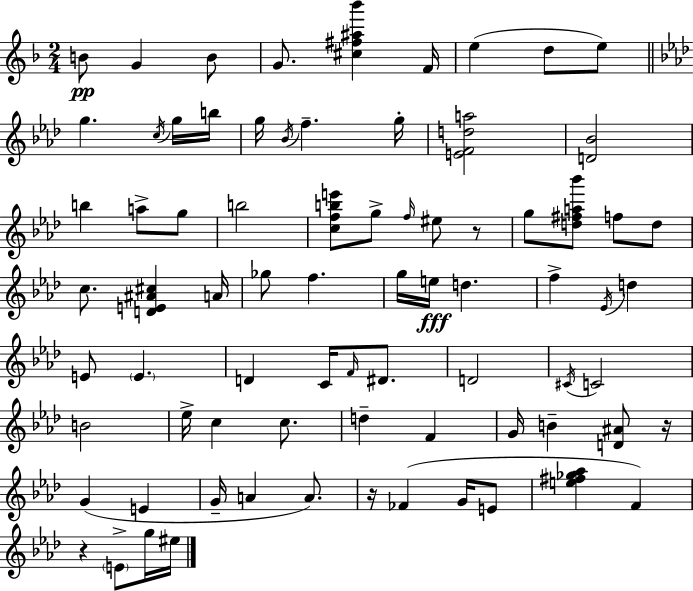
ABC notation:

X:1
T:
M:2/4
L:1/8
K:F
!pp!=B G2 =B | G3/2 [^c^f^ab']2 =F/2 | (e2 d e) ||
K:Ab
g3 {/c/2} g/2 =b/2 | g/2 {/B/2} !tenuto!f3 .g/2 | [=EF=d=a]4 | [=DB]4 |
=b2 !accent!=a g | =b4 | [cf=b=e'] !accent!g {f/2} ^e z | g [=d^f=ab'] =f =d |
c3/2 [=D=E^A^c]2 =A/2 | _g f3 | g/2 !fff!=e/2 =d3 | !accent!f2 {/E/2} =d2 |
=E =E3 | =D2 C/2 {F/2} ^D3/2 | =D4 | {/^C/2} =C4 |
=B4 | !accent!e/2 c2 c3/2 | !tenuto!=d2 F2 | G/2 !tenuto!=B2 [=D^A] z/2 |
(G2 =E2 | !tenuto!G/2 =A2 =A3/2) | z/2 (_F2 G/2 =E | [=e^f_ga]2 =F2) |
z2 !accent!=E g/2 ^e/2 |]